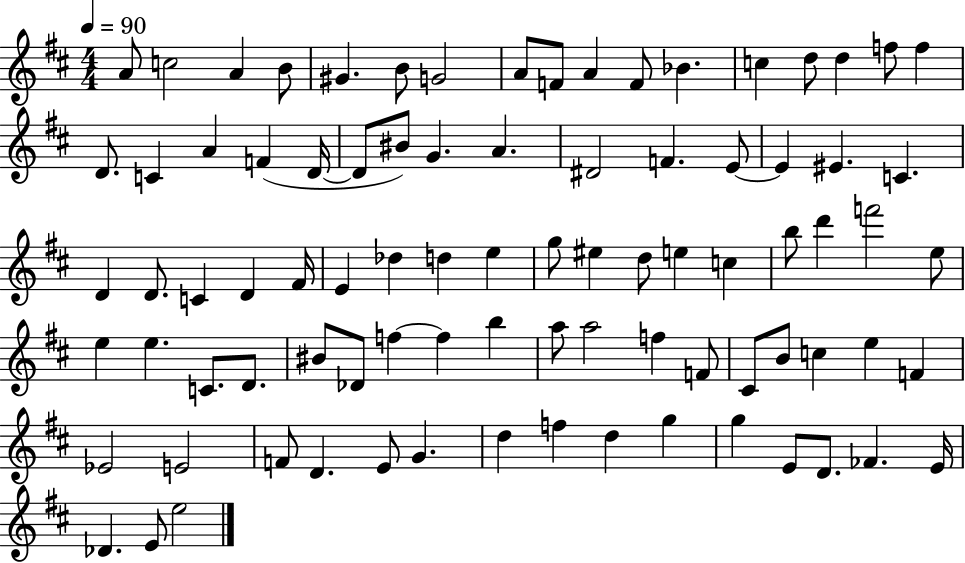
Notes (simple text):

A4/e C5/h A4/q B4/e G#4/q. B4/e G4/h A4/e F4/e A4/q F4/e Bb4/q. C5/q D5/e D5/q F5/e F5/q D4/e. C4/q A4/q F4/q D4/s D4/e B#4/e G4/q. A4/q. D#4/h F4/q. E4/e E4/q E#4/q. C4/q. D4/q D4/e. C4/q D4/q F#4/s E4/q Db5/q D5/q E5/q G5/e E#5/q D5/e E5/q C5/q B5/e D6/q F6/h E5/e E5/q E5/q. C4/e. D4/e. B#4/e Db4/e F5/q F5/q B5/q A5/e A5/h F5/q F4/e C#4/e B4/e C5/q E5/q F4/q Eb4/h E4/h F4/e D4/q. E4/e G4/q. D5/q F5/q D5/q G5/q G5/q E4/e D4/e. Fb4/q. E4/s Db4/q. E4/e E5/h